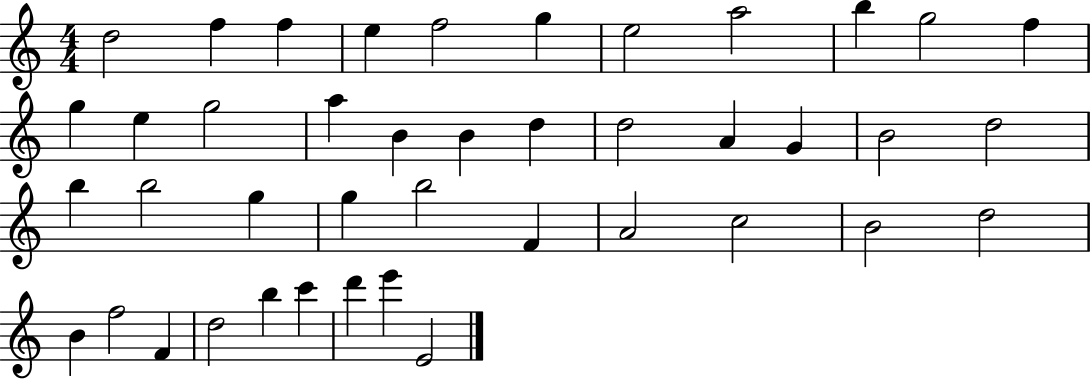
{
  \clef treble
  \numericTimeSignature
  \time 4/4
  \key c \major
  d''2 f''4 f''4 | e''4 f''2 g''4 | e''2 a''2 | b''4 g''2 f''4 | \break g''4 e''4 g''2 | a''4 b'4 b'4 d''4 | d''2 a'4 g'4 | b'2 d''2 | \break b''4 b''2 g''4 | g''4 b''2 f'4 | a'2 c''2 | b'2 d''2 | \break b'4 f''2 f'4 | d''2 b''4 c'''4 | d'''4 e'''4 e'2 | \bar "|."
}